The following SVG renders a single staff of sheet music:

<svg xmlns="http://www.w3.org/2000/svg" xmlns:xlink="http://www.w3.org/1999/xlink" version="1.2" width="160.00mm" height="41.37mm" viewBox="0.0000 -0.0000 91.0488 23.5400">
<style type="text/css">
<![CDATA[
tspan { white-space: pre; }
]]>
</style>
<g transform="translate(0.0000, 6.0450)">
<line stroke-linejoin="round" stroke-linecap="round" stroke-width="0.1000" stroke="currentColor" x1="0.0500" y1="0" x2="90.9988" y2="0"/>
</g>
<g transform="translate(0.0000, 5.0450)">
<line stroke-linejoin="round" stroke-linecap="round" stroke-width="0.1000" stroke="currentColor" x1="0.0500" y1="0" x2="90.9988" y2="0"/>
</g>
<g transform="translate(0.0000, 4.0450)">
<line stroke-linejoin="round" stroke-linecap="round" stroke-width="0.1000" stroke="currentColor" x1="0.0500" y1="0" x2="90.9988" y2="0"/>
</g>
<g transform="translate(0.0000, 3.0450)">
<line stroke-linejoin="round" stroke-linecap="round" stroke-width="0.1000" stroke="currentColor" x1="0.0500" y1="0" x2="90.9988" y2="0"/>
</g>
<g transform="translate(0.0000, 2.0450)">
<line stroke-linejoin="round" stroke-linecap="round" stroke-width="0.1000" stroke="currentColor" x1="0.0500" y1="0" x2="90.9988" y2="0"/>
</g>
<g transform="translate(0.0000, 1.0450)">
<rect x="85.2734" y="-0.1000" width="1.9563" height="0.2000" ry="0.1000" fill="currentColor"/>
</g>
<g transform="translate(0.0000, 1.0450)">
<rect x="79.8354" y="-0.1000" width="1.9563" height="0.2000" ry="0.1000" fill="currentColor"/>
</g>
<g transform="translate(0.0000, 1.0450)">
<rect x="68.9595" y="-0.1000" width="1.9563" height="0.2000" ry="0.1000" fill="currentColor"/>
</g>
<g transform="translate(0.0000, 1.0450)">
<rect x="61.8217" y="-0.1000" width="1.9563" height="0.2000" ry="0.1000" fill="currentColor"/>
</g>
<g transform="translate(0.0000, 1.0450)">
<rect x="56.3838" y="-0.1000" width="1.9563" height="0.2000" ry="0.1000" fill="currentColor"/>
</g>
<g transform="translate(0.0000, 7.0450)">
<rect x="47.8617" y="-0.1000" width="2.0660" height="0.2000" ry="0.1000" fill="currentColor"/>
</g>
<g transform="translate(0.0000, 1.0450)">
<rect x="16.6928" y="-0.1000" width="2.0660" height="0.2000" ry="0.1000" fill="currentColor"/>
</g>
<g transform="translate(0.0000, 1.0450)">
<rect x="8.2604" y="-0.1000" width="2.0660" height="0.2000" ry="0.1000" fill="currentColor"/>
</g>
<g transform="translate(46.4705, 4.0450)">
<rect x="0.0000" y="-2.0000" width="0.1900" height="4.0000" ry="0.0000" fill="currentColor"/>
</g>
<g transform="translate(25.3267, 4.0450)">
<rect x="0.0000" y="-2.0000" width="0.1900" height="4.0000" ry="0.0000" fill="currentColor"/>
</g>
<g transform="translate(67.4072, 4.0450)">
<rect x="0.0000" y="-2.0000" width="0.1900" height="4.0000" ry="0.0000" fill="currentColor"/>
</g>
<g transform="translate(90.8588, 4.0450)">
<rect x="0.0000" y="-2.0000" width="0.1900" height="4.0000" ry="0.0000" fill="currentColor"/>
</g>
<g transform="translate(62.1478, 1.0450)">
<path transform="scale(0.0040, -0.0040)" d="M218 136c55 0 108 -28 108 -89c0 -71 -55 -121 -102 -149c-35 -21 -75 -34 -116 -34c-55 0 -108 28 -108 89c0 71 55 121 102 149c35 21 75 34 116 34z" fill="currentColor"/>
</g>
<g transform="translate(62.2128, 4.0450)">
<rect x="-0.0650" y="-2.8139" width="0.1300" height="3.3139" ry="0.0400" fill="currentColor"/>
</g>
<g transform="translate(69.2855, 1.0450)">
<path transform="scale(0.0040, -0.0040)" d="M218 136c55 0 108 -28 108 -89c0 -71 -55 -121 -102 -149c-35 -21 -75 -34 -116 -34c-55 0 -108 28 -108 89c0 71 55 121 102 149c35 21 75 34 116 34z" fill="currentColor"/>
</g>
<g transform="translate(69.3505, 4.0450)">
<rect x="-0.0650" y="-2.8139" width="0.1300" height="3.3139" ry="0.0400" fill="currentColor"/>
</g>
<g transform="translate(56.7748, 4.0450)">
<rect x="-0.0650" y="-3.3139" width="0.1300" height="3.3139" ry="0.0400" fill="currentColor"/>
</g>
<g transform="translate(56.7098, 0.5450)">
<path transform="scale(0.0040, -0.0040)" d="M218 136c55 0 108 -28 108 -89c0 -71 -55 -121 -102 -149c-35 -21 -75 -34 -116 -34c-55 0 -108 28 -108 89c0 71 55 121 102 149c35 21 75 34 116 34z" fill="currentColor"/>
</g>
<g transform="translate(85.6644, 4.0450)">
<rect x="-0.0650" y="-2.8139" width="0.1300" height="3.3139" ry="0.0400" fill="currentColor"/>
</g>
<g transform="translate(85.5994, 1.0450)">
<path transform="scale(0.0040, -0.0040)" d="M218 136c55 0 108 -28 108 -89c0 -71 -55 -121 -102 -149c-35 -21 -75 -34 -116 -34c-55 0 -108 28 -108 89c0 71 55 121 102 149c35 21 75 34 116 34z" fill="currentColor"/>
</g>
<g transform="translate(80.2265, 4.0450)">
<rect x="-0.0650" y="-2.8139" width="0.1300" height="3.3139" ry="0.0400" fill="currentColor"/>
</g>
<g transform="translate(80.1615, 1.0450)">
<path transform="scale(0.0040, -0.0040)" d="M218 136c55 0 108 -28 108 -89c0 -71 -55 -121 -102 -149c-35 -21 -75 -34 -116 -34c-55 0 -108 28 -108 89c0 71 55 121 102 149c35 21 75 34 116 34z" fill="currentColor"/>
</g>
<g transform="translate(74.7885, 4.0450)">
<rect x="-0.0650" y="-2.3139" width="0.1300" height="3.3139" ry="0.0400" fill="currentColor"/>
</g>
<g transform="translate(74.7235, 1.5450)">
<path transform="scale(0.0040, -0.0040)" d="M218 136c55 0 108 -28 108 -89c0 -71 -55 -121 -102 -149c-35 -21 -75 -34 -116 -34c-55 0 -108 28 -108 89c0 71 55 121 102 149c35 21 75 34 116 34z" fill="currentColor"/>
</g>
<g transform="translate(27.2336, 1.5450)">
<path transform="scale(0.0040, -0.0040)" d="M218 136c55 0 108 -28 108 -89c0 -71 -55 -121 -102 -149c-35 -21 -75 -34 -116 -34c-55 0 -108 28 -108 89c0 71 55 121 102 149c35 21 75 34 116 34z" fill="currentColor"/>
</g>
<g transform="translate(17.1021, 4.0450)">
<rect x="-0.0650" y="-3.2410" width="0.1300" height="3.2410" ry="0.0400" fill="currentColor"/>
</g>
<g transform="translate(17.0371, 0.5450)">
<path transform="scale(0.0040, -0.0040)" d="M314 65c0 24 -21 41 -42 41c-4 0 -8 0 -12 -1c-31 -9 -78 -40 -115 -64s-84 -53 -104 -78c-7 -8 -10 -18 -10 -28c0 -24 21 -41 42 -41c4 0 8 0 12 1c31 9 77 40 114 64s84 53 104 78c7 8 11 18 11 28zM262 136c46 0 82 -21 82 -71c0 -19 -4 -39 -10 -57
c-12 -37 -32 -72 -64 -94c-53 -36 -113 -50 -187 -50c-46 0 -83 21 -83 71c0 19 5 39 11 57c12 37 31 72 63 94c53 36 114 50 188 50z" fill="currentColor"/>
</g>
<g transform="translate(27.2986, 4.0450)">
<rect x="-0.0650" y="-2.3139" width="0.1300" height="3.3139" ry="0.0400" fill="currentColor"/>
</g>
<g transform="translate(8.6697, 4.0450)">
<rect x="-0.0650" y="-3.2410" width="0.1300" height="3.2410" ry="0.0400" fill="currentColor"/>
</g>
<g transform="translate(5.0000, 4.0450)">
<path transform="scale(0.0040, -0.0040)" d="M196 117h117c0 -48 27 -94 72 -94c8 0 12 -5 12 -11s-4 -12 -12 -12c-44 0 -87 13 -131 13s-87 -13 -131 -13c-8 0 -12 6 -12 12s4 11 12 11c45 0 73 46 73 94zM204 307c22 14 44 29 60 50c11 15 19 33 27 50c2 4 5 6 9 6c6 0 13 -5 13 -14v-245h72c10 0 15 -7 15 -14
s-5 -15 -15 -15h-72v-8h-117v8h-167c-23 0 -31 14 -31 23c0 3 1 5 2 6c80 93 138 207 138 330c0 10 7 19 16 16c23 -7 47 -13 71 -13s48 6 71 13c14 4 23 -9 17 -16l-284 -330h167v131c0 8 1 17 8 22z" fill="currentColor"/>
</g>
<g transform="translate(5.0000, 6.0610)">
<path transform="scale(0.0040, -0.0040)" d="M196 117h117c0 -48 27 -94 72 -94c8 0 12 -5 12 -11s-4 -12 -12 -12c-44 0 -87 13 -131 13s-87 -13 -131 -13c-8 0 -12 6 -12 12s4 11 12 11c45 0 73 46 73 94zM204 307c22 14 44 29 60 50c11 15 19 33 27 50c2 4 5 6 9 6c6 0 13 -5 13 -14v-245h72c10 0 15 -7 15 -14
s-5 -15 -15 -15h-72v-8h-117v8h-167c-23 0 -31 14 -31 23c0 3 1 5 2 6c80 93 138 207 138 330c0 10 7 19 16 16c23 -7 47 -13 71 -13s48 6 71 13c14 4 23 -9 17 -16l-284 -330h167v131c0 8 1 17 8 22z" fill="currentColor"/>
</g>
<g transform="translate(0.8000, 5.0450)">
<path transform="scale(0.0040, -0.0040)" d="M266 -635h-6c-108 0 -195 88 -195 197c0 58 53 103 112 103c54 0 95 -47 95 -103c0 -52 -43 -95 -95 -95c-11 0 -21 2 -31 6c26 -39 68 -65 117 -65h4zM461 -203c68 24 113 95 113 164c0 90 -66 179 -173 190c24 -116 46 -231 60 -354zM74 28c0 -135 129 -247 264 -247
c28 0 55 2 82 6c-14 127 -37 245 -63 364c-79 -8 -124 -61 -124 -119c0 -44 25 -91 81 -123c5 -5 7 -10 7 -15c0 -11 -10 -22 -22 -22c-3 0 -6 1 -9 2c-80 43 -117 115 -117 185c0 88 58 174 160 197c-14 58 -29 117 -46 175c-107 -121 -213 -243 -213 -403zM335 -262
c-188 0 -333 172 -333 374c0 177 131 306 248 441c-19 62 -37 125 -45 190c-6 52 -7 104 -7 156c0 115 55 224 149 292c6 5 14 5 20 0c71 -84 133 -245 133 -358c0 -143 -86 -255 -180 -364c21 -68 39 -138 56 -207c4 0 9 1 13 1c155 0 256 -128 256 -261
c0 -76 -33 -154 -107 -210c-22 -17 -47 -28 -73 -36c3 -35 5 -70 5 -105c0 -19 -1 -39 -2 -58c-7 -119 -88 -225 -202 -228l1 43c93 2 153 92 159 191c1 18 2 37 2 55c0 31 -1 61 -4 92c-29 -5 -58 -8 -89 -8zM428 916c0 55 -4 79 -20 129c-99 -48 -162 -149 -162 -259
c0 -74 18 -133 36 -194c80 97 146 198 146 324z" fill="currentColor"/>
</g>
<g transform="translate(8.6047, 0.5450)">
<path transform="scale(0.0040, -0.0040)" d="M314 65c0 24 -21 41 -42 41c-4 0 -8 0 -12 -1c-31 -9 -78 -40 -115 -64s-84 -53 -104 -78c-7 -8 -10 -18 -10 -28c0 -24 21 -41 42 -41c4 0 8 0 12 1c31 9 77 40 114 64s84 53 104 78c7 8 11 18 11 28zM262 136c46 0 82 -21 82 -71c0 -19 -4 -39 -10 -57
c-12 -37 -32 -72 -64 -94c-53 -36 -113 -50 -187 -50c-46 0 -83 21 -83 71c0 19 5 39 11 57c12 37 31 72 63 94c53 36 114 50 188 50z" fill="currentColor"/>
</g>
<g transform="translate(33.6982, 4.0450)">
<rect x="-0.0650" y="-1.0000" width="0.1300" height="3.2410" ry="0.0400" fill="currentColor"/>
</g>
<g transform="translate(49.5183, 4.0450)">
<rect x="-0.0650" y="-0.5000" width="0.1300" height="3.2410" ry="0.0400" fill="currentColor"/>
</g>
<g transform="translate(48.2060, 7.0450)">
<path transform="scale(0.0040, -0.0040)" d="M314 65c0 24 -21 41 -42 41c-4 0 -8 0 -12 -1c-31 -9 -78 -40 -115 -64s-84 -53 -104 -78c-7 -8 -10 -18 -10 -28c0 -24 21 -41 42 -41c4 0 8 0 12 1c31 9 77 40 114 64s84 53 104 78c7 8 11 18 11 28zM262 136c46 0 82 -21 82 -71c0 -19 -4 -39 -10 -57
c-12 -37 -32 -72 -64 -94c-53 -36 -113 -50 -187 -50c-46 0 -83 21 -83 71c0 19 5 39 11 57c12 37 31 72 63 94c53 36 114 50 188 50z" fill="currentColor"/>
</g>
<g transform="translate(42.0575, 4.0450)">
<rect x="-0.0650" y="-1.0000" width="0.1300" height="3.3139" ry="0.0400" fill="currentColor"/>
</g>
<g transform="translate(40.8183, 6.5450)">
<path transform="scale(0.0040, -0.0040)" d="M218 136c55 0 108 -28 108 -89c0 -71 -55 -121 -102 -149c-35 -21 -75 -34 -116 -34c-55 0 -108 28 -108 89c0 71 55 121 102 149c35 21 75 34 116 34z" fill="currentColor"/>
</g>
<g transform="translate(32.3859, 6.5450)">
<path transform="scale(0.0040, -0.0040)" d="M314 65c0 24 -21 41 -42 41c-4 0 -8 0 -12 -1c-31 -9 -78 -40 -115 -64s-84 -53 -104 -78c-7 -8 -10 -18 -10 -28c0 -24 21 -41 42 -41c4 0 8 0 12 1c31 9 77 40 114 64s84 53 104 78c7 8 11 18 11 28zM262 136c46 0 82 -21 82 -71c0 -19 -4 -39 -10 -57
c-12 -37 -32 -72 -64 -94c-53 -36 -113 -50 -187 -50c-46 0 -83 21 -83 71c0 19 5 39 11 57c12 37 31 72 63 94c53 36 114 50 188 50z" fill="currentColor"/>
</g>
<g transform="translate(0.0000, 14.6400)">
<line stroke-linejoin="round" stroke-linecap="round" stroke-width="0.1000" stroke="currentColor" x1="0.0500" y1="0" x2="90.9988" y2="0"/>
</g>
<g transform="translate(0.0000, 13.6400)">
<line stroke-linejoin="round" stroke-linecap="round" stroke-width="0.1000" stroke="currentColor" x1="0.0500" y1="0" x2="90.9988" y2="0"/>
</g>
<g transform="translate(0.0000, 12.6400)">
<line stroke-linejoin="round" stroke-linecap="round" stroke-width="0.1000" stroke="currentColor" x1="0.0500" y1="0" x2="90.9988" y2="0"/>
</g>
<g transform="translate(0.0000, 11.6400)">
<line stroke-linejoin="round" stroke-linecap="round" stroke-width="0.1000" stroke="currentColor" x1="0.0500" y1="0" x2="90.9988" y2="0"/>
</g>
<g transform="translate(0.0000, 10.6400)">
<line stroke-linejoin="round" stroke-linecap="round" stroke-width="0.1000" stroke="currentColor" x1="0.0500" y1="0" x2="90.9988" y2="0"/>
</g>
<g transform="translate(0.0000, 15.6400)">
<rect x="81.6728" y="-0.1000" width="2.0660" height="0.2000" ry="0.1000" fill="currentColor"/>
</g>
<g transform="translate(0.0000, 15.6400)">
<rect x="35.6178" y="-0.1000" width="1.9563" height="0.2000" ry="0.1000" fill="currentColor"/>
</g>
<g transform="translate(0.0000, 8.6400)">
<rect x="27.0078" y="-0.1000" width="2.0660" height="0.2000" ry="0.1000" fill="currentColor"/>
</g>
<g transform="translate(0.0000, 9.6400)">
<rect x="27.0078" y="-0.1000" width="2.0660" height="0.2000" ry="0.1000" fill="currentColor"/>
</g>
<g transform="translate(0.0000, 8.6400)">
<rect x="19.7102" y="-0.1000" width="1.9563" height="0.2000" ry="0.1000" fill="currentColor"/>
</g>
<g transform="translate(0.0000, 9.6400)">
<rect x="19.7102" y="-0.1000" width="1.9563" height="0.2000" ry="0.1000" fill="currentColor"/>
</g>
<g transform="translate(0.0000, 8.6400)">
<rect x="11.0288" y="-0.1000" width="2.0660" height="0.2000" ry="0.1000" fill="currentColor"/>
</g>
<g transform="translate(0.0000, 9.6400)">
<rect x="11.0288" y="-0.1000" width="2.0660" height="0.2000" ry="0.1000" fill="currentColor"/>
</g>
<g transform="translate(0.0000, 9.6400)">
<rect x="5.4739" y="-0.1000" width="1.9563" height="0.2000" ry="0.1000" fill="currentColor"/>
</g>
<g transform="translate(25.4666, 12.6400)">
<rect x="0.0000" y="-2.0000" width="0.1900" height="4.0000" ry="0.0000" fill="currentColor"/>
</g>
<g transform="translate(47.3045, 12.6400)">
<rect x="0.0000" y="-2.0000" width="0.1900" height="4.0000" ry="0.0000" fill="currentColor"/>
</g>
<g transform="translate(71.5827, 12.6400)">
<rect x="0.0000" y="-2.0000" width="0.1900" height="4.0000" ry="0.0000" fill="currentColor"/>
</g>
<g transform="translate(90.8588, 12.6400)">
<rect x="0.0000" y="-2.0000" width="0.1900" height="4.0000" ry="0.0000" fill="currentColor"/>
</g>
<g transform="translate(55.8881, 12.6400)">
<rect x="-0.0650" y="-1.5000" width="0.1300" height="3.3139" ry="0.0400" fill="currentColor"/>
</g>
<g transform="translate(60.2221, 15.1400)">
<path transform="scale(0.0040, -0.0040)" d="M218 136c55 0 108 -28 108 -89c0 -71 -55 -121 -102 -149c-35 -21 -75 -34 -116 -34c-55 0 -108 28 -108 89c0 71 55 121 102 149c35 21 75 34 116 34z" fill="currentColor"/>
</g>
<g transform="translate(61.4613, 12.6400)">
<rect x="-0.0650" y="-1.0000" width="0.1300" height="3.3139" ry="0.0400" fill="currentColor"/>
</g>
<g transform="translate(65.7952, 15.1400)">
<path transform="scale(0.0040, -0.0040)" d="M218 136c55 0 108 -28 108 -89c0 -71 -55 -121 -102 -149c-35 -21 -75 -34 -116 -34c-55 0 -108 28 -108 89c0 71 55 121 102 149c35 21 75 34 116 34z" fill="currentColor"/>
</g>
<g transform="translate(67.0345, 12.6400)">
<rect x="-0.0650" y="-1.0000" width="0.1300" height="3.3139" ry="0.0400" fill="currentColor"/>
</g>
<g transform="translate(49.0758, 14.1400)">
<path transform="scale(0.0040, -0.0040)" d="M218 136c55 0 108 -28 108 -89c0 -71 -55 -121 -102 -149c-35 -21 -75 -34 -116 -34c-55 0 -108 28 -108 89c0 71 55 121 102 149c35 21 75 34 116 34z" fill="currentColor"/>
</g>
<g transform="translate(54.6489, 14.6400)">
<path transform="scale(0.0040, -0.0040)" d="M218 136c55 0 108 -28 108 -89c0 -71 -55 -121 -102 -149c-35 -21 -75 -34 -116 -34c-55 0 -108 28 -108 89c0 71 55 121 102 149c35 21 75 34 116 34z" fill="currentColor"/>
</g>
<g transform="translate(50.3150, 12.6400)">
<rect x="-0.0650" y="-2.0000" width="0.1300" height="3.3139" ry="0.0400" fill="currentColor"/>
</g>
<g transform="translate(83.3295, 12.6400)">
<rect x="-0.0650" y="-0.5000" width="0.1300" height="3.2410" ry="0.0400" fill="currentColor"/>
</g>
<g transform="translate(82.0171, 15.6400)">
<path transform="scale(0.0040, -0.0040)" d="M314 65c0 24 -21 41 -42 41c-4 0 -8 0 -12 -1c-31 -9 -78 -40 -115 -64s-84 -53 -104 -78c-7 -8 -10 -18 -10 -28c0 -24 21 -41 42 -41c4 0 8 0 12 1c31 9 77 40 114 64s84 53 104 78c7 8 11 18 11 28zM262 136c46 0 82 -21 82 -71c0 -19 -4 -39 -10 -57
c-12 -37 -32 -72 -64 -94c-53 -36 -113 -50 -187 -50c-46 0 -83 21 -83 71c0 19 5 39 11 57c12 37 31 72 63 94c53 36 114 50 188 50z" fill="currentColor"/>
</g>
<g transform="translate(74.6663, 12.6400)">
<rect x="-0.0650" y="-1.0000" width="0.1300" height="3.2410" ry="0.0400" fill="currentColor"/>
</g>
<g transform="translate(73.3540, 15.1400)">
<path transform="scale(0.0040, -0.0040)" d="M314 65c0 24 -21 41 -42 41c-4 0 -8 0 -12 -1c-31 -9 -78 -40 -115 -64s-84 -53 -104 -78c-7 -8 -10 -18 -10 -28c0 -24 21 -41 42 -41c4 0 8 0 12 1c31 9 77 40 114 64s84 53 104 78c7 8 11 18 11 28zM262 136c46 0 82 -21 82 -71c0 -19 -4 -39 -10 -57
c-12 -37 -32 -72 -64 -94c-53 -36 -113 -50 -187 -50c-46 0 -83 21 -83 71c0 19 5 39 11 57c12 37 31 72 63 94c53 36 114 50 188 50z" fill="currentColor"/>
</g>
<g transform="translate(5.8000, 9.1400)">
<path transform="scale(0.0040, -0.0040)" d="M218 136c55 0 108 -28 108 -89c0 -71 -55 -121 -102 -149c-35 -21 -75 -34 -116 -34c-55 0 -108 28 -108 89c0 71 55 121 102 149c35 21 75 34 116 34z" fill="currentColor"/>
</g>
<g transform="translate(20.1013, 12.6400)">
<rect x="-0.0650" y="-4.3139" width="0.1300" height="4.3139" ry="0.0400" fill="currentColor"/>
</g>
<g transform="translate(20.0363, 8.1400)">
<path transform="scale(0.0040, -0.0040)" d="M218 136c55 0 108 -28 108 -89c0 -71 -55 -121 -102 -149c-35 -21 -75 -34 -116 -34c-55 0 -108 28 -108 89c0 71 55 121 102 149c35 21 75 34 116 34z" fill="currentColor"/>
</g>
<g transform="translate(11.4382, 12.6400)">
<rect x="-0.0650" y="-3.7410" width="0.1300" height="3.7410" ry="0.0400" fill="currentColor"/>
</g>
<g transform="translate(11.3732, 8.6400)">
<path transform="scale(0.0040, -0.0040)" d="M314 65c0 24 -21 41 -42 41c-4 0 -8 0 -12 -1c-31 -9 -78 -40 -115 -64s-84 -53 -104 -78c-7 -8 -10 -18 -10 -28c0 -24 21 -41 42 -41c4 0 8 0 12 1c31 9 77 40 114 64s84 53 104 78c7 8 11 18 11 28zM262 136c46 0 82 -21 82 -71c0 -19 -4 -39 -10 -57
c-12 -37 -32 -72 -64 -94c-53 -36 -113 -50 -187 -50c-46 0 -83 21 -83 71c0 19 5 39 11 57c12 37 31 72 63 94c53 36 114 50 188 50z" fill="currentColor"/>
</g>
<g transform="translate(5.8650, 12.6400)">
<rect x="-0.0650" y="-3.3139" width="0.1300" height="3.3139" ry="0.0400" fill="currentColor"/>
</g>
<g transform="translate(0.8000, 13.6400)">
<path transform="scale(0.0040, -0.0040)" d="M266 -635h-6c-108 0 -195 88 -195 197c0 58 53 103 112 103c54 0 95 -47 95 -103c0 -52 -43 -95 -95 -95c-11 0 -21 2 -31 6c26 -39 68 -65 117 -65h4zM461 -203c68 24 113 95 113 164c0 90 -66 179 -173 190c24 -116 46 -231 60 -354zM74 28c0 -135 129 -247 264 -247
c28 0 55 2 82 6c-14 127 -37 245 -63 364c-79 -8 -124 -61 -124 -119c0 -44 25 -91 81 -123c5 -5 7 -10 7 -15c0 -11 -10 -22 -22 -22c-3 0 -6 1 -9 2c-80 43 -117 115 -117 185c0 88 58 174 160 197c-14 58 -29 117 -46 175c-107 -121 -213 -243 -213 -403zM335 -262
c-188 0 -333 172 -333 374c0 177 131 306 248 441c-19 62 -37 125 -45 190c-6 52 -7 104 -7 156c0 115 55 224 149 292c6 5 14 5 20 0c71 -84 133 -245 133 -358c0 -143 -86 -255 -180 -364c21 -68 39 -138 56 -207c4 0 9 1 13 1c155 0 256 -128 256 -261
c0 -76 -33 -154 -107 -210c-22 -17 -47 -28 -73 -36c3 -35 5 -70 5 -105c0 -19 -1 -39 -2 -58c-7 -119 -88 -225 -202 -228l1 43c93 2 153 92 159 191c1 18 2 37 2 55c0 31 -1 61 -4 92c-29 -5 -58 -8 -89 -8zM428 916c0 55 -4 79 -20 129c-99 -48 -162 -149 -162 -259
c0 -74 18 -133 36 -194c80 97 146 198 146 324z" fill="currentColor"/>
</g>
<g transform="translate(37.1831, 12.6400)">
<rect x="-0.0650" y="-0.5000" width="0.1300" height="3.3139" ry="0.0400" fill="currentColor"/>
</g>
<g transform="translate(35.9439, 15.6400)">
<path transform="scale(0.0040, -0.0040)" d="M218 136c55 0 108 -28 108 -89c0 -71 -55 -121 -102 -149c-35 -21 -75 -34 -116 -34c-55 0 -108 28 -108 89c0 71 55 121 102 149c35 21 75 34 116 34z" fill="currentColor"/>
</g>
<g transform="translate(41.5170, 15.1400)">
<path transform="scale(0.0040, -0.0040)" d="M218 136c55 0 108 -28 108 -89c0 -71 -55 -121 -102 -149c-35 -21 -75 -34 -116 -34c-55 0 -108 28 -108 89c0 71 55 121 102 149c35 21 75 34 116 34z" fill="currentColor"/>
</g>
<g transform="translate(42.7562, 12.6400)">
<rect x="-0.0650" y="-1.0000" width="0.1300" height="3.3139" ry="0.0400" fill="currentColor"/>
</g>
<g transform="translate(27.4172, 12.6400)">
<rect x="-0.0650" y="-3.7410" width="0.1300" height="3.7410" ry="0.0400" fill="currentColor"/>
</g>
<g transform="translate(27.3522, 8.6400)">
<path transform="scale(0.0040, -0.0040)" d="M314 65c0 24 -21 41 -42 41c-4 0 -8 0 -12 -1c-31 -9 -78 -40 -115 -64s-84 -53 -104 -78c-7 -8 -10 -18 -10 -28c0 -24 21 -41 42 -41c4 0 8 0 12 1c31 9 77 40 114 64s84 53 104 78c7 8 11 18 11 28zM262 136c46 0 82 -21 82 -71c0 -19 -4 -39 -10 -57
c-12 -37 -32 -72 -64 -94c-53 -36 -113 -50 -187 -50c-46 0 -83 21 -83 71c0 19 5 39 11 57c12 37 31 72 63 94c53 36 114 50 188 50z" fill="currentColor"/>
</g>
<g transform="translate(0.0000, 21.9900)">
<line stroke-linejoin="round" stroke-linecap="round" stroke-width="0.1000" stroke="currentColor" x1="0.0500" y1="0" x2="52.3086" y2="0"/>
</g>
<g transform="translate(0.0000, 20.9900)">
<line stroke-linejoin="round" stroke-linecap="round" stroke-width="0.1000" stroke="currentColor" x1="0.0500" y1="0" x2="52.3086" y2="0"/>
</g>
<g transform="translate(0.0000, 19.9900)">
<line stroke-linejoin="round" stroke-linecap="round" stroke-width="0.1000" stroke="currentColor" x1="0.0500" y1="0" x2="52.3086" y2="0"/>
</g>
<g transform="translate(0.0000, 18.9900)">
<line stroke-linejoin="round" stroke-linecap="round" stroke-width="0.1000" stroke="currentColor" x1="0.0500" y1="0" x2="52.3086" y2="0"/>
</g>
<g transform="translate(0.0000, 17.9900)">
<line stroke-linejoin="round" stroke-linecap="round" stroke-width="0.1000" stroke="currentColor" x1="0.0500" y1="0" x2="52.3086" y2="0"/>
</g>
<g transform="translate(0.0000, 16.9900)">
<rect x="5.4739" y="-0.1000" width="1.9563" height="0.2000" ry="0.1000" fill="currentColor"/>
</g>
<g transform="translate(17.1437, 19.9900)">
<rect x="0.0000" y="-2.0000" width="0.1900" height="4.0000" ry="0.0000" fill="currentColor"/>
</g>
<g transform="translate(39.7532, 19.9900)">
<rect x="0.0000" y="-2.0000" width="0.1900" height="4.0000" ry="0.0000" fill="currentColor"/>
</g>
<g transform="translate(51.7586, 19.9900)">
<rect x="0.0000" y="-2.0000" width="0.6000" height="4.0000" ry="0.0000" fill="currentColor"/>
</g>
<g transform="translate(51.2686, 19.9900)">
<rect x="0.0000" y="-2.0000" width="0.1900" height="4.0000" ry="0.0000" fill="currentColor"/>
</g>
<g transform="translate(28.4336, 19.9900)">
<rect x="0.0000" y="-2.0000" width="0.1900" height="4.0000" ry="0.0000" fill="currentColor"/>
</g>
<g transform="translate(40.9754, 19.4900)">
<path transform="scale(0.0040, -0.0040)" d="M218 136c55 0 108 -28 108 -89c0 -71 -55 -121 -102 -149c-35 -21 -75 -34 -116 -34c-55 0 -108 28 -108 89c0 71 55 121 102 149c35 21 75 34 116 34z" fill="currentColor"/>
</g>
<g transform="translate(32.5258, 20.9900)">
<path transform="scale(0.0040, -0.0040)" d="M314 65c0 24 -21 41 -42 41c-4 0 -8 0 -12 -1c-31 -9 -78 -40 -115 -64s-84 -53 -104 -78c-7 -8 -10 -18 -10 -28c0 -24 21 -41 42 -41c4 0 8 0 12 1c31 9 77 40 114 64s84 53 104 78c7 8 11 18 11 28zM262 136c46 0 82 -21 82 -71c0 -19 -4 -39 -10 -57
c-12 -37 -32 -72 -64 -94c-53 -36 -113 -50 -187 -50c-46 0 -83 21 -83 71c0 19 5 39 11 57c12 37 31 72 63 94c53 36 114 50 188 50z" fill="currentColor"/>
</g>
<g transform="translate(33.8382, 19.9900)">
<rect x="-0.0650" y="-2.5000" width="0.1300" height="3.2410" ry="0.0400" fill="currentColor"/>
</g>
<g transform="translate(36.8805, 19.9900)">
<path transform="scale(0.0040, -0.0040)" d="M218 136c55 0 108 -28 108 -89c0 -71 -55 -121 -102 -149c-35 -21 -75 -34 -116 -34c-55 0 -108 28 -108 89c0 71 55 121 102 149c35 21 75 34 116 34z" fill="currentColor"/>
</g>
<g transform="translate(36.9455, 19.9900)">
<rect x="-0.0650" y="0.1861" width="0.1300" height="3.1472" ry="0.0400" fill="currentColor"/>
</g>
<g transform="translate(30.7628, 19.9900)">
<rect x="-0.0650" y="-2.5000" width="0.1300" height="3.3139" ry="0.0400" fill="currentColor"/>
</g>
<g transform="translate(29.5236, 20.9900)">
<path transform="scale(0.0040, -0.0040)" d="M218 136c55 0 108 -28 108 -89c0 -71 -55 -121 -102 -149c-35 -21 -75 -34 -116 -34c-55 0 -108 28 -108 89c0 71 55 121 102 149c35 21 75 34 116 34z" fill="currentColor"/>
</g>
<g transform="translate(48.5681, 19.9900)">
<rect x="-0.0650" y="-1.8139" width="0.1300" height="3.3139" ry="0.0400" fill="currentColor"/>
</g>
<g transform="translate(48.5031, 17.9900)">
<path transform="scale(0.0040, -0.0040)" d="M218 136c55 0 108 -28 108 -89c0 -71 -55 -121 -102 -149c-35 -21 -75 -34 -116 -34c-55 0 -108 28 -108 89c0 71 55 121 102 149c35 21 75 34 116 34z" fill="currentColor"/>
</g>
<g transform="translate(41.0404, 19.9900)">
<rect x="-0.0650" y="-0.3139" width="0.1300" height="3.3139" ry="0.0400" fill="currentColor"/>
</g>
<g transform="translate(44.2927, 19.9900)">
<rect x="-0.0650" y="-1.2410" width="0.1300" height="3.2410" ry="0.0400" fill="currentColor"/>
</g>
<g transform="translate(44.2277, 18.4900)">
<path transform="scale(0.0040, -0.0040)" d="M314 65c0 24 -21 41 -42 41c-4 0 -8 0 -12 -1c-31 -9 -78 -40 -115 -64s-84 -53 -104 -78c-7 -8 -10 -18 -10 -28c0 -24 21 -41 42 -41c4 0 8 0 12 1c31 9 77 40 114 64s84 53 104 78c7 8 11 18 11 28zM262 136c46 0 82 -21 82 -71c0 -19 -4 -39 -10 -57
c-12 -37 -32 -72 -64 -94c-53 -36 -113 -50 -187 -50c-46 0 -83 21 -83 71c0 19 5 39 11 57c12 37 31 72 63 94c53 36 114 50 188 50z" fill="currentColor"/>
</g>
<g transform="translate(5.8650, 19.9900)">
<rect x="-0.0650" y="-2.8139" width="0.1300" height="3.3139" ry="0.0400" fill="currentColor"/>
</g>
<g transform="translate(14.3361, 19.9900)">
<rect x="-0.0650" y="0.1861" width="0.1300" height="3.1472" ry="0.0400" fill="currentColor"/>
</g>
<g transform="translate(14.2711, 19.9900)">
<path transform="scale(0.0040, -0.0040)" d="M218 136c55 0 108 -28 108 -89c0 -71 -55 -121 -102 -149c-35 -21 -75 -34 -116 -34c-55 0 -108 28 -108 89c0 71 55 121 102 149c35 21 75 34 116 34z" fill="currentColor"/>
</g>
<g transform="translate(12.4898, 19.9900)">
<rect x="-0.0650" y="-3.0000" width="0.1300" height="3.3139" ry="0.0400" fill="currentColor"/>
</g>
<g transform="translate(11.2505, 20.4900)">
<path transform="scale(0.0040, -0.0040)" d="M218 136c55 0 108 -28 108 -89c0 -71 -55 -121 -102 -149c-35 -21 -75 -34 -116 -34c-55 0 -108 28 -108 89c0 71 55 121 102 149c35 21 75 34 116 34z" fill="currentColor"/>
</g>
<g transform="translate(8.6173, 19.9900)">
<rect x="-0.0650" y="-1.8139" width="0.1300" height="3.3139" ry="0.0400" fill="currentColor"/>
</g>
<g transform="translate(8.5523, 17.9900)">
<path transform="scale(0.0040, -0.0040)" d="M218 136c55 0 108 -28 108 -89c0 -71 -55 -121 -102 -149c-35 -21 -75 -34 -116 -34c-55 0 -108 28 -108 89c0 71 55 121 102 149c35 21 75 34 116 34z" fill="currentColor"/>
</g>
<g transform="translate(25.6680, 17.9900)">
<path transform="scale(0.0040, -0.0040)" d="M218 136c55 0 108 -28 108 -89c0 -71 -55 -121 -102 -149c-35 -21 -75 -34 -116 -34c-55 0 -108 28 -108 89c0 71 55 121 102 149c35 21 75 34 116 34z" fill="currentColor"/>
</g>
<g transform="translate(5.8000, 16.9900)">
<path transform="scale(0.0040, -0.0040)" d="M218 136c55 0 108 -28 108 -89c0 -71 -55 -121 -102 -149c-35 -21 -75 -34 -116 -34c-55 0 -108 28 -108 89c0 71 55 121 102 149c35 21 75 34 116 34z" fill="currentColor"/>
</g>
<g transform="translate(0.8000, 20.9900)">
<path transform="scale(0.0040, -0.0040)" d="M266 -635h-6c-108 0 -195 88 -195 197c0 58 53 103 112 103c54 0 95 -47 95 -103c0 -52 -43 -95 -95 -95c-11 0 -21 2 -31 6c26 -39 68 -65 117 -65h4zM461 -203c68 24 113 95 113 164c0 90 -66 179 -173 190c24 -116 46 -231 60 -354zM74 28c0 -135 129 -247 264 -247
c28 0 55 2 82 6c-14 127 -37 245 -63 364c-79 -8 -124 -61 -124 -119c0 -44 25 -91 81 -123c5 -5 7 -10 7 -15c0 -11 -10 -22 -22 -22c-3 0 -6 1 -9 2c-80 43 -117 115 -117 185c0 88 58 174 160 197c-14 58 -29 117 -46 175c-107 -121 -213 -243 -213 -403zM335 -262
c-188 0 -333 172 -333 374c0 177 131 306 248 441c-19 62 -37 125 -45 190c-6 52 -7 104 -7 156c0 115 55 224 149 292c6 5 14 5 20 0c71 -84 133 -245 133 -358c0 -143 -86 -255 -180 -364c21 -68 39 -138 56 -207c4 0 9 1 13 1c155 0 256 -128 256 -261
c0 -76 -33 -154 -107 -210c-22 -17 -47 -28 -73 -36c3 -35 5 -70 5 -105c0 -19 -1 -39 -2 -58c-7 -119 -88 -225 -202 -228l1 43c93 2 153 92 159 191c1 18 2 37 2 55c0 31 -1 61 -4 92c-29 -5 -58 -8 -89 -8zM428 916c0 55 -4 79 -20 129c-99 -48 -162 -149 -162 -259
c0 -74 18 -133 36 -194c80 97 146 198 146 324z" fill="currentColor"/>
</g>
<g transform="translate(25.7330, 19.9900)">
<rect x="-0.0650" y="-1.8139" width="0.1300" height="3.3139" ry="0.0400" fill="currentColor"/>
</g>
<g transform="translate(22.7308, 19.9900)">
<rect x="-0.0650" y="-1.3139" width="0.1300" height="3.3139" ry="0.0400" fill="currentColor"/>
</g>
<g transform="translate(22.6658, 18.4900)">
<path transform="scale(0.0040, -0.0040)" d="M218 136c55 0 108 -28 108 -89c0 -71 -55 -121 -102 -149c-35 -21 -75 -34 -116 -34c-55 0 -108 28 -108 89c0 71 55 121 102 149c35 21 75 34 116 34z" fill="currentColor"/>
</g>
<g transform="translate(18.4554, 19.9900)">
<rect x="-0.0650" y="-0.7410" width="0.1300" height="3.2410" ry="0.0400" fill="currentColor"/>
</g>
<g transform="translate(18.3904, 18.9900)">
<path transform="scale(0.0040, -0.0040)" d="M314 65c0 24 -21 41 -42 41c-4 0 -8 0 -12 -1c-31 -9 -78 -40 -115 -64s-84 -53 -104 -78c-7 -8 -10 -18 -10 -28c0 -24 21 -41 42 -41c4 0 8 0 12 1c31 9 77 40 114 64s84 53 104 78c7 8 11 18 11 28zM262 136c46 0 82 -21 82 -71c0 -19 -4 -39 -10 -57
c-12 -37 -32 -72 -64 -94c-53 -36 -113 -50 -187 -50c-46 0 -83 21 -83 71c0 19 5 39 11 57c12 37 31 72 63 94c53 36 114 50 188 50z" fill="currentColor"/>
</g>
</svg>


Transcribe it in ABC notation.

X:1
T:
M:4/4
L:1/8
K:C
b4 b4 | g2 D4 D2 | C4 b2 a2 | a2 g2 a2 a2 |
b2 c'4 d'2 | c'4 C2 D2 | F2 E2 D2 D2 | D4 C4 |
a2 f2 A2 B2 | d4 e2 f2 | G2 G4 B2 | c2 e4 f2 |]